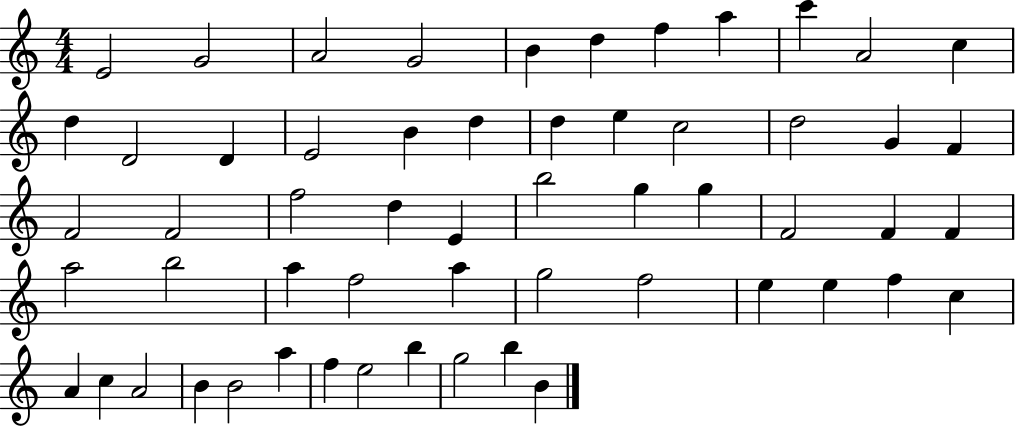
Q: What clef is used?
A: treble